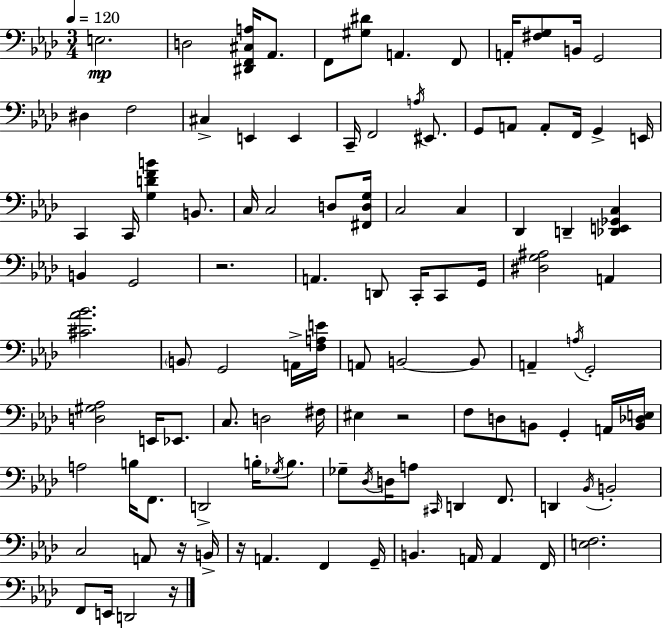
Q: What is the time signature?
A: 3/4